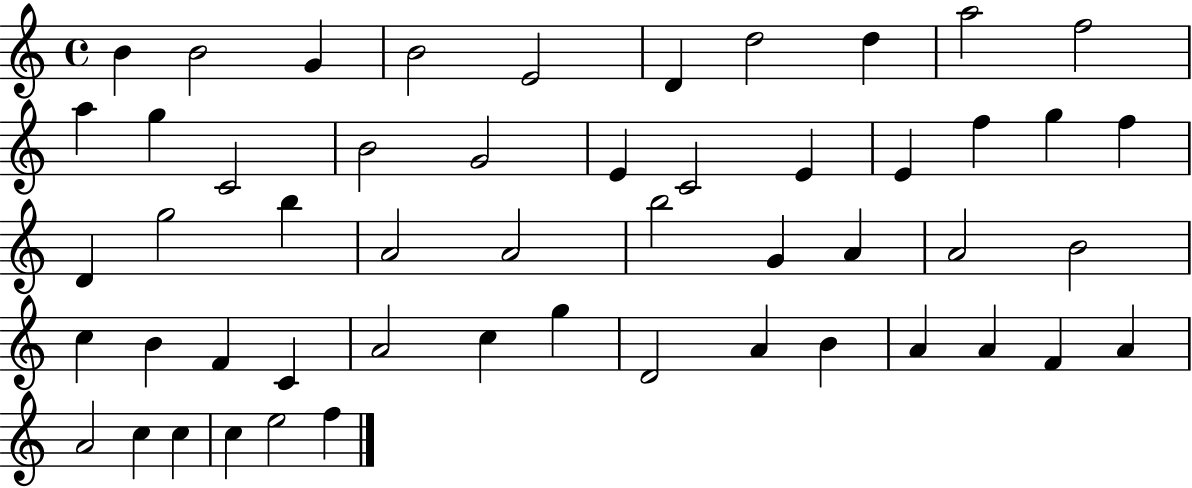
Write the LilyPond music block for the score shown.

{
  \clef treble
  \time 4/4
  \defaultTimeSignature
  \key c \major
  b'4 b'2 g'4 | b'2 e'2 | d'4 d''2 d''4 | a''2 f''2 | \break a''4 g''4 c'2 | b'2 g'2 | e'4 c'2 e'4 | e'4 f''4 g''4 f''4 | \break d'4 g''2 b''4 | a'2 a'2 | b''2 g'4 a'4 | a'2 b'2 | \break c''4 b'4 f'4 c'4 | a'2 c''4 g''4 | d'2 a'4 b'4 | a'4 a'4 f'4 a'4 | \break a'2 c''4 c''4 | c''4 e''2 f''4 | \bar "|."
}